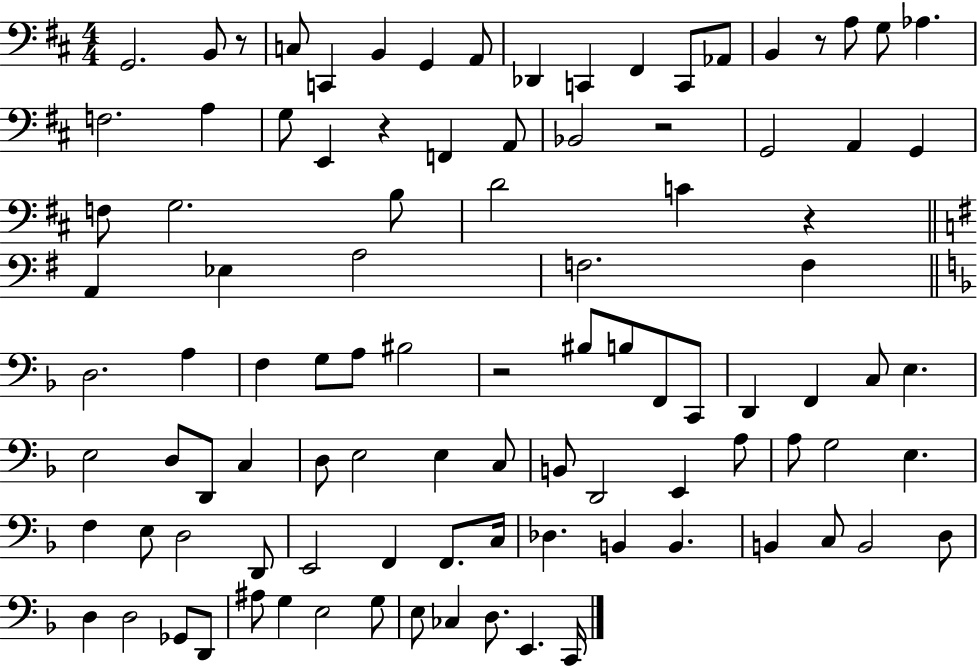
X:1
T:
M:4/4
L:1/8
K:D clef=bass
G,,6 B,, z | =C, =C,,2 B,,2 G,,2 A,, | _D,,2 =C,,2 F,,2 =C,, _A,, | B,,2 z A, G, _A,3 |
=F,6 A,2 | G, E,,2 z2 =F,,2 A,, | _B,,4 z4 | G,,4 A,,2 G,,2 |
=F, G,6 B, | D4 =C2 z2 ||
K:G clef=bass
A,,2 _E,2 A,4 | =F,6 =F,2 ||
K:F clef=bass
D,6 A,2 | F,2 G, A, ^B,4 | z4 ^B, =B, F,, C,, | D,,2 F,,2 C, E,3 |
E,4 D, D,, C,2 | D, E,4 E,2 C, | =B,, D,,4 E,,2 A, | A, G,4 E,3 |
F,2 E, D,4 D,, | E,,4 F,,2 F,,3/2 C,/2 | _D,3 =B,,2 =B,,3 | =B,,2 C, =B,,4 D, |
D,2 D,4 _G,, D,, | ^A, G,2 E,4 G, | E, _C,2 D,3/2 E,,3 =C,,/2 |]